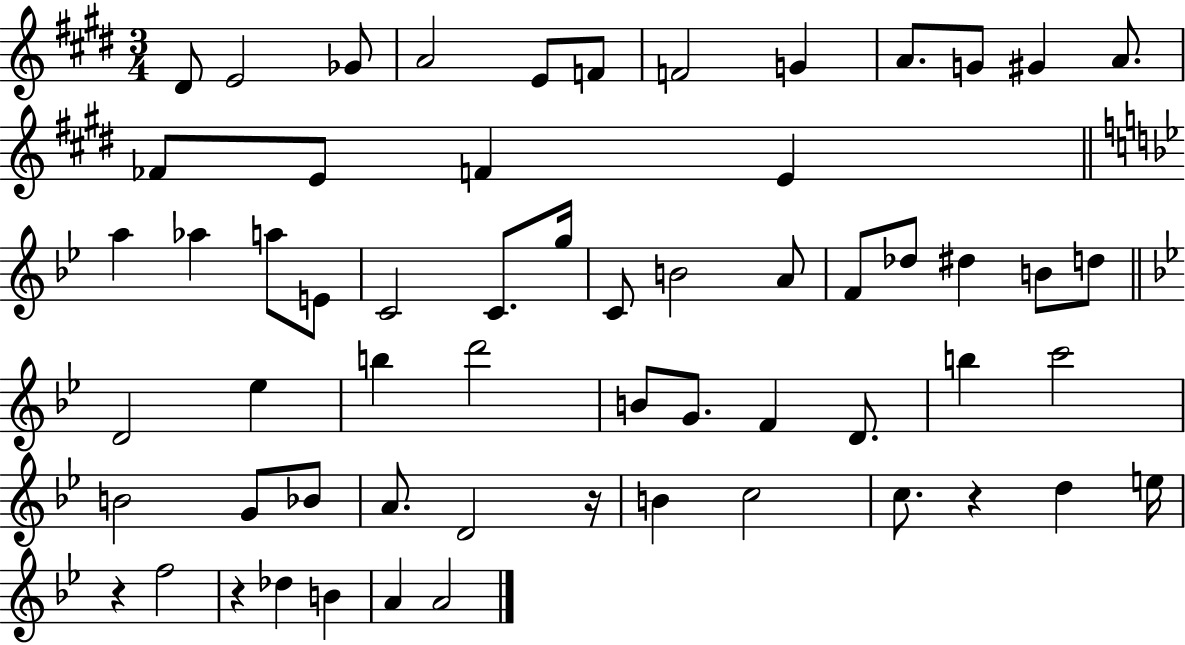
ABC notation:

X:1
T:
M:3/4
L:1/8
K:E
D E4 _G | A4 E =F | =F4 =G2 | A3/2 =G ^G2 A3/2 |
_F E =F2 E2 ||
K:Bb
a2 _a2 =a =E | C4 C3/2 g/2 | C =B4 A | F _d ^d2 =B =d ||
K:Bb
D4 e2 | =b2 d'4 | =B G3/2 F2 D3/2 | =b2 c'4 |
=B4 G _B | A3/2 D4 z/2 | =B2 c4 | c3/2 z2 d2 =e/2 |
z2 f4 | z2 _d2 =B2 | A2 A4 |]